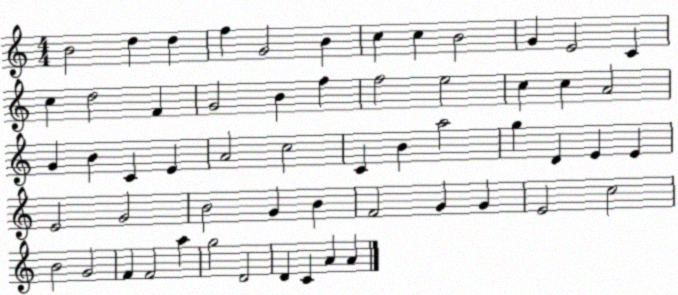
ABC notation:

X:1
T:
M:4/4
L:1/8
K:C
B4 d2 d2 | f2 G4 B2 | c2 c2 B4 | G2 E4 C2 |
c2 d4 F2 | G4 B2 f2 | f4 e4 | c2 c2 A4 |
G2 B2 C2 E2 | A4 c4 | C2 B2 a4 | g2 D2 E2 E2 |
E4 G4 | B4 G2 B2 | F4 G2 G2 | E4 c4 |
B4 G4 | F2 F4 a2 | g4 D4 | D2 C2 A2 A2 |]